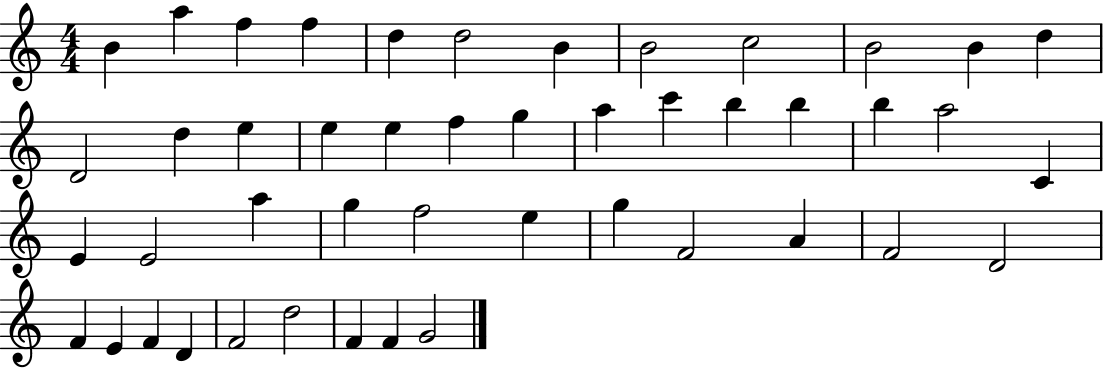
B4/q A5/q F5/q F5/q D5/q D5/h B4/q B4/h C5/h B4/h B4/q D5/q D4/h D5/q E5/q E5/q E5/q F5/q G5/q A5/q C6/q B5/q B5/q B5/q A5/h C4/q E4/q E4/h A5/q G5/q F5/h E5/q G5/q F4/h A4/q F4/h D4/h F4/q E4/q F4/q D4/q F4/h D5/h F4/q F4/q G4/h